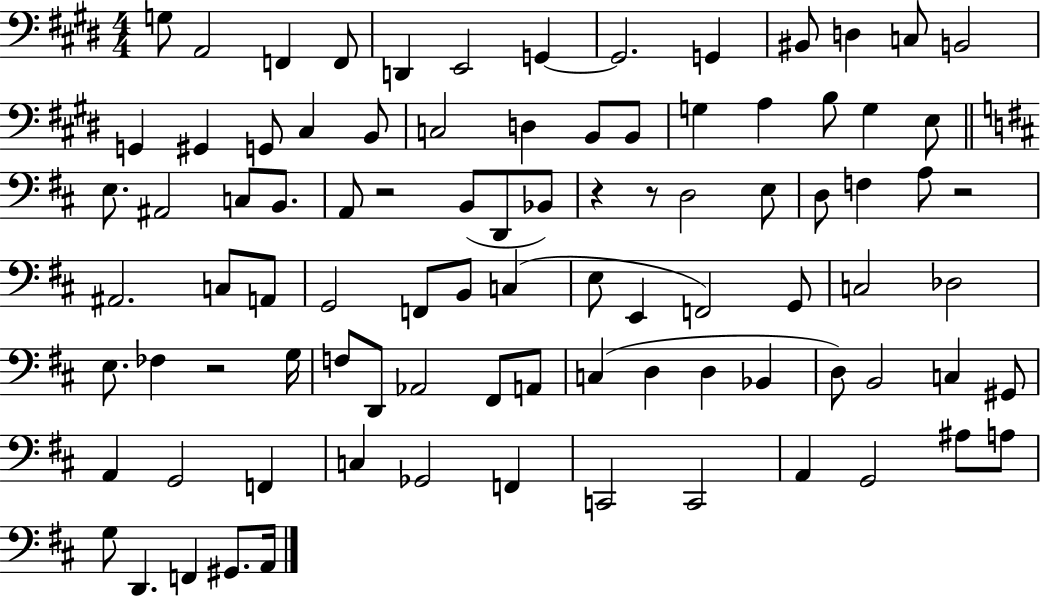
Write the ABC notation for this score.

X:1
T:
M:4/4
L:1/8
K:E clef=bass
=G, A,,4 =F,,2 =F,, | =D,,2 E,,4 =G,,2- | =G,,6 =G,,2 | ^B,, =D,2 =C, =B,,4 |
=G,,2 ^G,,2 =G,, C,2 B,, | =C,4 =D,2 B,, B,, | =G,2 A,2 B, =G,2 E, ||
K:D clef=bass
E,3/2 ^A,,4 =C, B,,3/2 | A,, z4 (B,, D,, _B,,) | z2 z D,4 E, | D, =F,2 A, z4 |
^A,,6 =C, =A,, | G,,4 =F,, B,, (=C,2 | E, E,,2 =F,,4) G,, | =C,4 _D,4 |
E,3/2 _F,2 z4 G,/2 | =F, D,, _A,,4 ^F,, =A,, | (=C,2 D,2 D,2 _B,,2 | D,) B,,4 =C,2 ^G,, |
A,,2 G,,4 =F,,2 | =C,2 _G,,4 =F,,2 | =C,,4 =C,,4 | A,,2 G,,4 ^A, =A, |
G, D,,3 =F,,2 ^G,,3/2 A,,/2 |]